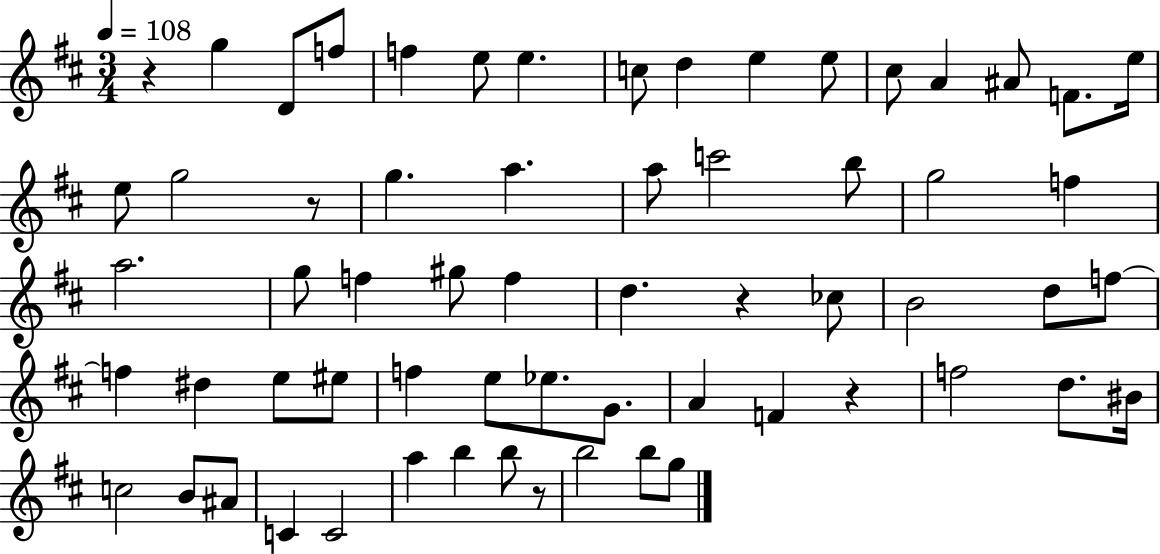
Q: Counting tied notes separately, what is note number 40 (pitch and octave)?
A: E5